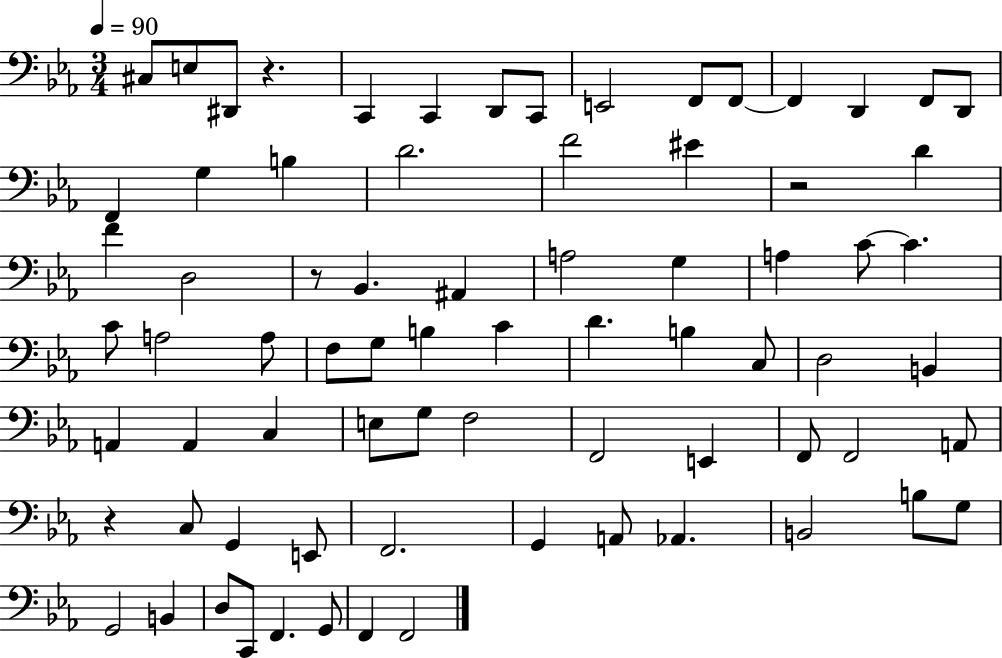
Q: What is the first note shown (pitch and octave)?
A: C#3